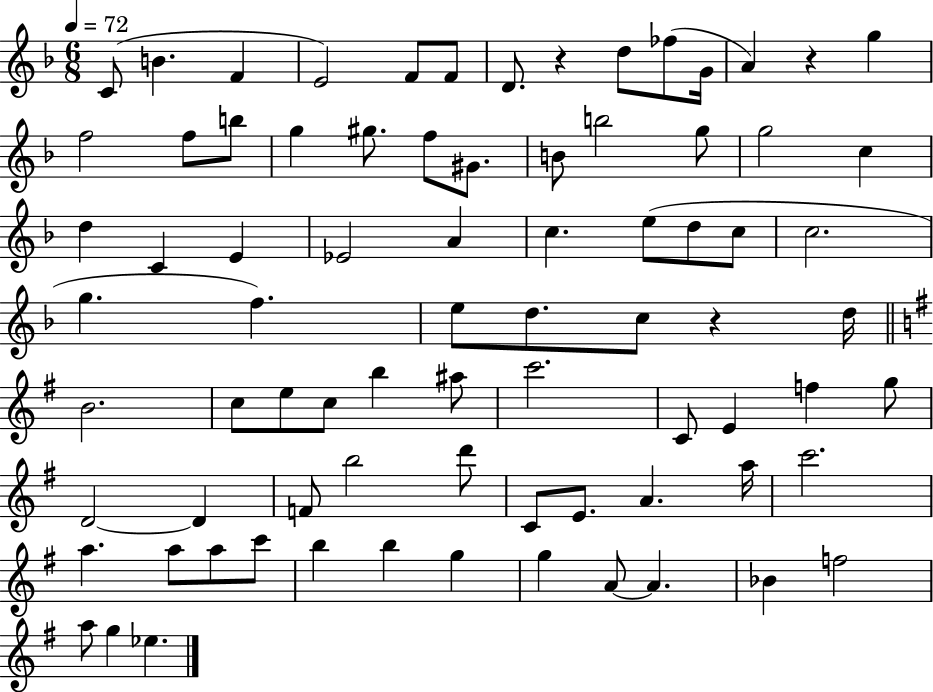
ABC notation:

X:1
T:
M:6/8
L:1/8
Q:1/4=72
K:F
(C =B3 F2 | E4) F F | D3/2 z2 d (_f G/2 | A2) z2 g2 |
f4 f =b | g2 ^g3/2 f ^G3/2 | =B =b4 g | g4 c2 |
d2 C2 E2 | _E4 A2 | c3 (e d c | c6 |
g3 f3) | e d3/2 c z2 d/2 ||
K:Em
B6 | c e c b2 ^a | c'6 | C E2 =f2 g |
D4- D2 | =F b4 d' | C E3/2 A3 a/2 | c'6 |
a3 a a c' | b2 b2 g2 | g2 A- A3 | _B2 =f4 |
a g2 _e3 |]